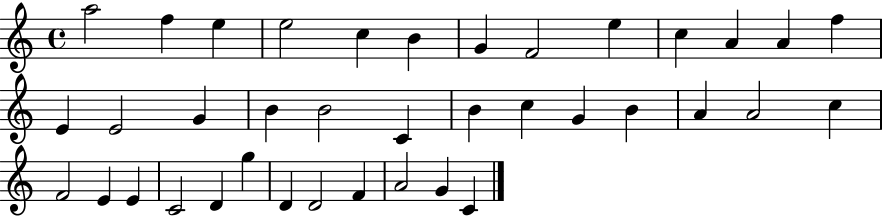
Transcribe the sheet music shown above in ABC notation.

X:1
T:
M:C
L:1/8
K:C
a4 f2 e2 | e4 c2 B2 | G2 F4 e2 | c2 A2 A2 f2 |
E2 E4 G2 | B2 B4 C2 | B2 c2 G2 B2 | A2 A4 c2 |
F4 E2 E2 | C4 D2 g2 | D2 D4 F2 | A4 G2 C2 |]